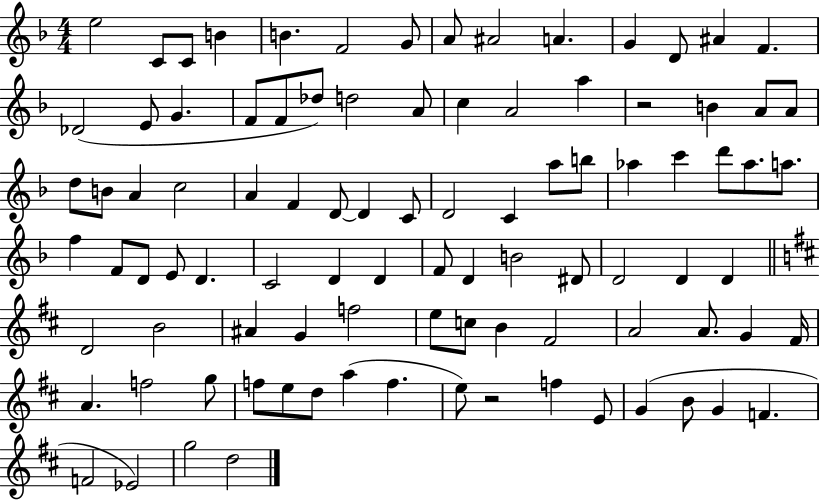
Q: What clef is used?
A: treble